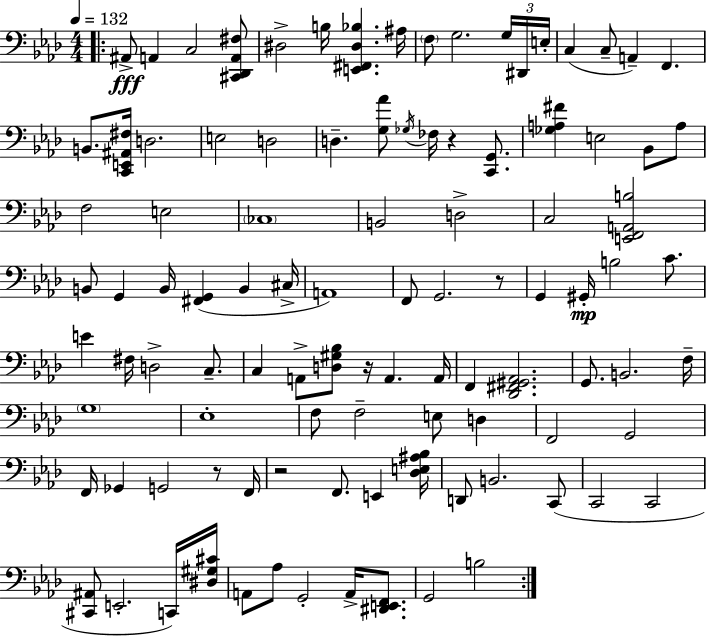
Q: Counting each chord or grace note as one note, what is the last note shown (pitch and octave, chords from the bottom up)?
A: B3